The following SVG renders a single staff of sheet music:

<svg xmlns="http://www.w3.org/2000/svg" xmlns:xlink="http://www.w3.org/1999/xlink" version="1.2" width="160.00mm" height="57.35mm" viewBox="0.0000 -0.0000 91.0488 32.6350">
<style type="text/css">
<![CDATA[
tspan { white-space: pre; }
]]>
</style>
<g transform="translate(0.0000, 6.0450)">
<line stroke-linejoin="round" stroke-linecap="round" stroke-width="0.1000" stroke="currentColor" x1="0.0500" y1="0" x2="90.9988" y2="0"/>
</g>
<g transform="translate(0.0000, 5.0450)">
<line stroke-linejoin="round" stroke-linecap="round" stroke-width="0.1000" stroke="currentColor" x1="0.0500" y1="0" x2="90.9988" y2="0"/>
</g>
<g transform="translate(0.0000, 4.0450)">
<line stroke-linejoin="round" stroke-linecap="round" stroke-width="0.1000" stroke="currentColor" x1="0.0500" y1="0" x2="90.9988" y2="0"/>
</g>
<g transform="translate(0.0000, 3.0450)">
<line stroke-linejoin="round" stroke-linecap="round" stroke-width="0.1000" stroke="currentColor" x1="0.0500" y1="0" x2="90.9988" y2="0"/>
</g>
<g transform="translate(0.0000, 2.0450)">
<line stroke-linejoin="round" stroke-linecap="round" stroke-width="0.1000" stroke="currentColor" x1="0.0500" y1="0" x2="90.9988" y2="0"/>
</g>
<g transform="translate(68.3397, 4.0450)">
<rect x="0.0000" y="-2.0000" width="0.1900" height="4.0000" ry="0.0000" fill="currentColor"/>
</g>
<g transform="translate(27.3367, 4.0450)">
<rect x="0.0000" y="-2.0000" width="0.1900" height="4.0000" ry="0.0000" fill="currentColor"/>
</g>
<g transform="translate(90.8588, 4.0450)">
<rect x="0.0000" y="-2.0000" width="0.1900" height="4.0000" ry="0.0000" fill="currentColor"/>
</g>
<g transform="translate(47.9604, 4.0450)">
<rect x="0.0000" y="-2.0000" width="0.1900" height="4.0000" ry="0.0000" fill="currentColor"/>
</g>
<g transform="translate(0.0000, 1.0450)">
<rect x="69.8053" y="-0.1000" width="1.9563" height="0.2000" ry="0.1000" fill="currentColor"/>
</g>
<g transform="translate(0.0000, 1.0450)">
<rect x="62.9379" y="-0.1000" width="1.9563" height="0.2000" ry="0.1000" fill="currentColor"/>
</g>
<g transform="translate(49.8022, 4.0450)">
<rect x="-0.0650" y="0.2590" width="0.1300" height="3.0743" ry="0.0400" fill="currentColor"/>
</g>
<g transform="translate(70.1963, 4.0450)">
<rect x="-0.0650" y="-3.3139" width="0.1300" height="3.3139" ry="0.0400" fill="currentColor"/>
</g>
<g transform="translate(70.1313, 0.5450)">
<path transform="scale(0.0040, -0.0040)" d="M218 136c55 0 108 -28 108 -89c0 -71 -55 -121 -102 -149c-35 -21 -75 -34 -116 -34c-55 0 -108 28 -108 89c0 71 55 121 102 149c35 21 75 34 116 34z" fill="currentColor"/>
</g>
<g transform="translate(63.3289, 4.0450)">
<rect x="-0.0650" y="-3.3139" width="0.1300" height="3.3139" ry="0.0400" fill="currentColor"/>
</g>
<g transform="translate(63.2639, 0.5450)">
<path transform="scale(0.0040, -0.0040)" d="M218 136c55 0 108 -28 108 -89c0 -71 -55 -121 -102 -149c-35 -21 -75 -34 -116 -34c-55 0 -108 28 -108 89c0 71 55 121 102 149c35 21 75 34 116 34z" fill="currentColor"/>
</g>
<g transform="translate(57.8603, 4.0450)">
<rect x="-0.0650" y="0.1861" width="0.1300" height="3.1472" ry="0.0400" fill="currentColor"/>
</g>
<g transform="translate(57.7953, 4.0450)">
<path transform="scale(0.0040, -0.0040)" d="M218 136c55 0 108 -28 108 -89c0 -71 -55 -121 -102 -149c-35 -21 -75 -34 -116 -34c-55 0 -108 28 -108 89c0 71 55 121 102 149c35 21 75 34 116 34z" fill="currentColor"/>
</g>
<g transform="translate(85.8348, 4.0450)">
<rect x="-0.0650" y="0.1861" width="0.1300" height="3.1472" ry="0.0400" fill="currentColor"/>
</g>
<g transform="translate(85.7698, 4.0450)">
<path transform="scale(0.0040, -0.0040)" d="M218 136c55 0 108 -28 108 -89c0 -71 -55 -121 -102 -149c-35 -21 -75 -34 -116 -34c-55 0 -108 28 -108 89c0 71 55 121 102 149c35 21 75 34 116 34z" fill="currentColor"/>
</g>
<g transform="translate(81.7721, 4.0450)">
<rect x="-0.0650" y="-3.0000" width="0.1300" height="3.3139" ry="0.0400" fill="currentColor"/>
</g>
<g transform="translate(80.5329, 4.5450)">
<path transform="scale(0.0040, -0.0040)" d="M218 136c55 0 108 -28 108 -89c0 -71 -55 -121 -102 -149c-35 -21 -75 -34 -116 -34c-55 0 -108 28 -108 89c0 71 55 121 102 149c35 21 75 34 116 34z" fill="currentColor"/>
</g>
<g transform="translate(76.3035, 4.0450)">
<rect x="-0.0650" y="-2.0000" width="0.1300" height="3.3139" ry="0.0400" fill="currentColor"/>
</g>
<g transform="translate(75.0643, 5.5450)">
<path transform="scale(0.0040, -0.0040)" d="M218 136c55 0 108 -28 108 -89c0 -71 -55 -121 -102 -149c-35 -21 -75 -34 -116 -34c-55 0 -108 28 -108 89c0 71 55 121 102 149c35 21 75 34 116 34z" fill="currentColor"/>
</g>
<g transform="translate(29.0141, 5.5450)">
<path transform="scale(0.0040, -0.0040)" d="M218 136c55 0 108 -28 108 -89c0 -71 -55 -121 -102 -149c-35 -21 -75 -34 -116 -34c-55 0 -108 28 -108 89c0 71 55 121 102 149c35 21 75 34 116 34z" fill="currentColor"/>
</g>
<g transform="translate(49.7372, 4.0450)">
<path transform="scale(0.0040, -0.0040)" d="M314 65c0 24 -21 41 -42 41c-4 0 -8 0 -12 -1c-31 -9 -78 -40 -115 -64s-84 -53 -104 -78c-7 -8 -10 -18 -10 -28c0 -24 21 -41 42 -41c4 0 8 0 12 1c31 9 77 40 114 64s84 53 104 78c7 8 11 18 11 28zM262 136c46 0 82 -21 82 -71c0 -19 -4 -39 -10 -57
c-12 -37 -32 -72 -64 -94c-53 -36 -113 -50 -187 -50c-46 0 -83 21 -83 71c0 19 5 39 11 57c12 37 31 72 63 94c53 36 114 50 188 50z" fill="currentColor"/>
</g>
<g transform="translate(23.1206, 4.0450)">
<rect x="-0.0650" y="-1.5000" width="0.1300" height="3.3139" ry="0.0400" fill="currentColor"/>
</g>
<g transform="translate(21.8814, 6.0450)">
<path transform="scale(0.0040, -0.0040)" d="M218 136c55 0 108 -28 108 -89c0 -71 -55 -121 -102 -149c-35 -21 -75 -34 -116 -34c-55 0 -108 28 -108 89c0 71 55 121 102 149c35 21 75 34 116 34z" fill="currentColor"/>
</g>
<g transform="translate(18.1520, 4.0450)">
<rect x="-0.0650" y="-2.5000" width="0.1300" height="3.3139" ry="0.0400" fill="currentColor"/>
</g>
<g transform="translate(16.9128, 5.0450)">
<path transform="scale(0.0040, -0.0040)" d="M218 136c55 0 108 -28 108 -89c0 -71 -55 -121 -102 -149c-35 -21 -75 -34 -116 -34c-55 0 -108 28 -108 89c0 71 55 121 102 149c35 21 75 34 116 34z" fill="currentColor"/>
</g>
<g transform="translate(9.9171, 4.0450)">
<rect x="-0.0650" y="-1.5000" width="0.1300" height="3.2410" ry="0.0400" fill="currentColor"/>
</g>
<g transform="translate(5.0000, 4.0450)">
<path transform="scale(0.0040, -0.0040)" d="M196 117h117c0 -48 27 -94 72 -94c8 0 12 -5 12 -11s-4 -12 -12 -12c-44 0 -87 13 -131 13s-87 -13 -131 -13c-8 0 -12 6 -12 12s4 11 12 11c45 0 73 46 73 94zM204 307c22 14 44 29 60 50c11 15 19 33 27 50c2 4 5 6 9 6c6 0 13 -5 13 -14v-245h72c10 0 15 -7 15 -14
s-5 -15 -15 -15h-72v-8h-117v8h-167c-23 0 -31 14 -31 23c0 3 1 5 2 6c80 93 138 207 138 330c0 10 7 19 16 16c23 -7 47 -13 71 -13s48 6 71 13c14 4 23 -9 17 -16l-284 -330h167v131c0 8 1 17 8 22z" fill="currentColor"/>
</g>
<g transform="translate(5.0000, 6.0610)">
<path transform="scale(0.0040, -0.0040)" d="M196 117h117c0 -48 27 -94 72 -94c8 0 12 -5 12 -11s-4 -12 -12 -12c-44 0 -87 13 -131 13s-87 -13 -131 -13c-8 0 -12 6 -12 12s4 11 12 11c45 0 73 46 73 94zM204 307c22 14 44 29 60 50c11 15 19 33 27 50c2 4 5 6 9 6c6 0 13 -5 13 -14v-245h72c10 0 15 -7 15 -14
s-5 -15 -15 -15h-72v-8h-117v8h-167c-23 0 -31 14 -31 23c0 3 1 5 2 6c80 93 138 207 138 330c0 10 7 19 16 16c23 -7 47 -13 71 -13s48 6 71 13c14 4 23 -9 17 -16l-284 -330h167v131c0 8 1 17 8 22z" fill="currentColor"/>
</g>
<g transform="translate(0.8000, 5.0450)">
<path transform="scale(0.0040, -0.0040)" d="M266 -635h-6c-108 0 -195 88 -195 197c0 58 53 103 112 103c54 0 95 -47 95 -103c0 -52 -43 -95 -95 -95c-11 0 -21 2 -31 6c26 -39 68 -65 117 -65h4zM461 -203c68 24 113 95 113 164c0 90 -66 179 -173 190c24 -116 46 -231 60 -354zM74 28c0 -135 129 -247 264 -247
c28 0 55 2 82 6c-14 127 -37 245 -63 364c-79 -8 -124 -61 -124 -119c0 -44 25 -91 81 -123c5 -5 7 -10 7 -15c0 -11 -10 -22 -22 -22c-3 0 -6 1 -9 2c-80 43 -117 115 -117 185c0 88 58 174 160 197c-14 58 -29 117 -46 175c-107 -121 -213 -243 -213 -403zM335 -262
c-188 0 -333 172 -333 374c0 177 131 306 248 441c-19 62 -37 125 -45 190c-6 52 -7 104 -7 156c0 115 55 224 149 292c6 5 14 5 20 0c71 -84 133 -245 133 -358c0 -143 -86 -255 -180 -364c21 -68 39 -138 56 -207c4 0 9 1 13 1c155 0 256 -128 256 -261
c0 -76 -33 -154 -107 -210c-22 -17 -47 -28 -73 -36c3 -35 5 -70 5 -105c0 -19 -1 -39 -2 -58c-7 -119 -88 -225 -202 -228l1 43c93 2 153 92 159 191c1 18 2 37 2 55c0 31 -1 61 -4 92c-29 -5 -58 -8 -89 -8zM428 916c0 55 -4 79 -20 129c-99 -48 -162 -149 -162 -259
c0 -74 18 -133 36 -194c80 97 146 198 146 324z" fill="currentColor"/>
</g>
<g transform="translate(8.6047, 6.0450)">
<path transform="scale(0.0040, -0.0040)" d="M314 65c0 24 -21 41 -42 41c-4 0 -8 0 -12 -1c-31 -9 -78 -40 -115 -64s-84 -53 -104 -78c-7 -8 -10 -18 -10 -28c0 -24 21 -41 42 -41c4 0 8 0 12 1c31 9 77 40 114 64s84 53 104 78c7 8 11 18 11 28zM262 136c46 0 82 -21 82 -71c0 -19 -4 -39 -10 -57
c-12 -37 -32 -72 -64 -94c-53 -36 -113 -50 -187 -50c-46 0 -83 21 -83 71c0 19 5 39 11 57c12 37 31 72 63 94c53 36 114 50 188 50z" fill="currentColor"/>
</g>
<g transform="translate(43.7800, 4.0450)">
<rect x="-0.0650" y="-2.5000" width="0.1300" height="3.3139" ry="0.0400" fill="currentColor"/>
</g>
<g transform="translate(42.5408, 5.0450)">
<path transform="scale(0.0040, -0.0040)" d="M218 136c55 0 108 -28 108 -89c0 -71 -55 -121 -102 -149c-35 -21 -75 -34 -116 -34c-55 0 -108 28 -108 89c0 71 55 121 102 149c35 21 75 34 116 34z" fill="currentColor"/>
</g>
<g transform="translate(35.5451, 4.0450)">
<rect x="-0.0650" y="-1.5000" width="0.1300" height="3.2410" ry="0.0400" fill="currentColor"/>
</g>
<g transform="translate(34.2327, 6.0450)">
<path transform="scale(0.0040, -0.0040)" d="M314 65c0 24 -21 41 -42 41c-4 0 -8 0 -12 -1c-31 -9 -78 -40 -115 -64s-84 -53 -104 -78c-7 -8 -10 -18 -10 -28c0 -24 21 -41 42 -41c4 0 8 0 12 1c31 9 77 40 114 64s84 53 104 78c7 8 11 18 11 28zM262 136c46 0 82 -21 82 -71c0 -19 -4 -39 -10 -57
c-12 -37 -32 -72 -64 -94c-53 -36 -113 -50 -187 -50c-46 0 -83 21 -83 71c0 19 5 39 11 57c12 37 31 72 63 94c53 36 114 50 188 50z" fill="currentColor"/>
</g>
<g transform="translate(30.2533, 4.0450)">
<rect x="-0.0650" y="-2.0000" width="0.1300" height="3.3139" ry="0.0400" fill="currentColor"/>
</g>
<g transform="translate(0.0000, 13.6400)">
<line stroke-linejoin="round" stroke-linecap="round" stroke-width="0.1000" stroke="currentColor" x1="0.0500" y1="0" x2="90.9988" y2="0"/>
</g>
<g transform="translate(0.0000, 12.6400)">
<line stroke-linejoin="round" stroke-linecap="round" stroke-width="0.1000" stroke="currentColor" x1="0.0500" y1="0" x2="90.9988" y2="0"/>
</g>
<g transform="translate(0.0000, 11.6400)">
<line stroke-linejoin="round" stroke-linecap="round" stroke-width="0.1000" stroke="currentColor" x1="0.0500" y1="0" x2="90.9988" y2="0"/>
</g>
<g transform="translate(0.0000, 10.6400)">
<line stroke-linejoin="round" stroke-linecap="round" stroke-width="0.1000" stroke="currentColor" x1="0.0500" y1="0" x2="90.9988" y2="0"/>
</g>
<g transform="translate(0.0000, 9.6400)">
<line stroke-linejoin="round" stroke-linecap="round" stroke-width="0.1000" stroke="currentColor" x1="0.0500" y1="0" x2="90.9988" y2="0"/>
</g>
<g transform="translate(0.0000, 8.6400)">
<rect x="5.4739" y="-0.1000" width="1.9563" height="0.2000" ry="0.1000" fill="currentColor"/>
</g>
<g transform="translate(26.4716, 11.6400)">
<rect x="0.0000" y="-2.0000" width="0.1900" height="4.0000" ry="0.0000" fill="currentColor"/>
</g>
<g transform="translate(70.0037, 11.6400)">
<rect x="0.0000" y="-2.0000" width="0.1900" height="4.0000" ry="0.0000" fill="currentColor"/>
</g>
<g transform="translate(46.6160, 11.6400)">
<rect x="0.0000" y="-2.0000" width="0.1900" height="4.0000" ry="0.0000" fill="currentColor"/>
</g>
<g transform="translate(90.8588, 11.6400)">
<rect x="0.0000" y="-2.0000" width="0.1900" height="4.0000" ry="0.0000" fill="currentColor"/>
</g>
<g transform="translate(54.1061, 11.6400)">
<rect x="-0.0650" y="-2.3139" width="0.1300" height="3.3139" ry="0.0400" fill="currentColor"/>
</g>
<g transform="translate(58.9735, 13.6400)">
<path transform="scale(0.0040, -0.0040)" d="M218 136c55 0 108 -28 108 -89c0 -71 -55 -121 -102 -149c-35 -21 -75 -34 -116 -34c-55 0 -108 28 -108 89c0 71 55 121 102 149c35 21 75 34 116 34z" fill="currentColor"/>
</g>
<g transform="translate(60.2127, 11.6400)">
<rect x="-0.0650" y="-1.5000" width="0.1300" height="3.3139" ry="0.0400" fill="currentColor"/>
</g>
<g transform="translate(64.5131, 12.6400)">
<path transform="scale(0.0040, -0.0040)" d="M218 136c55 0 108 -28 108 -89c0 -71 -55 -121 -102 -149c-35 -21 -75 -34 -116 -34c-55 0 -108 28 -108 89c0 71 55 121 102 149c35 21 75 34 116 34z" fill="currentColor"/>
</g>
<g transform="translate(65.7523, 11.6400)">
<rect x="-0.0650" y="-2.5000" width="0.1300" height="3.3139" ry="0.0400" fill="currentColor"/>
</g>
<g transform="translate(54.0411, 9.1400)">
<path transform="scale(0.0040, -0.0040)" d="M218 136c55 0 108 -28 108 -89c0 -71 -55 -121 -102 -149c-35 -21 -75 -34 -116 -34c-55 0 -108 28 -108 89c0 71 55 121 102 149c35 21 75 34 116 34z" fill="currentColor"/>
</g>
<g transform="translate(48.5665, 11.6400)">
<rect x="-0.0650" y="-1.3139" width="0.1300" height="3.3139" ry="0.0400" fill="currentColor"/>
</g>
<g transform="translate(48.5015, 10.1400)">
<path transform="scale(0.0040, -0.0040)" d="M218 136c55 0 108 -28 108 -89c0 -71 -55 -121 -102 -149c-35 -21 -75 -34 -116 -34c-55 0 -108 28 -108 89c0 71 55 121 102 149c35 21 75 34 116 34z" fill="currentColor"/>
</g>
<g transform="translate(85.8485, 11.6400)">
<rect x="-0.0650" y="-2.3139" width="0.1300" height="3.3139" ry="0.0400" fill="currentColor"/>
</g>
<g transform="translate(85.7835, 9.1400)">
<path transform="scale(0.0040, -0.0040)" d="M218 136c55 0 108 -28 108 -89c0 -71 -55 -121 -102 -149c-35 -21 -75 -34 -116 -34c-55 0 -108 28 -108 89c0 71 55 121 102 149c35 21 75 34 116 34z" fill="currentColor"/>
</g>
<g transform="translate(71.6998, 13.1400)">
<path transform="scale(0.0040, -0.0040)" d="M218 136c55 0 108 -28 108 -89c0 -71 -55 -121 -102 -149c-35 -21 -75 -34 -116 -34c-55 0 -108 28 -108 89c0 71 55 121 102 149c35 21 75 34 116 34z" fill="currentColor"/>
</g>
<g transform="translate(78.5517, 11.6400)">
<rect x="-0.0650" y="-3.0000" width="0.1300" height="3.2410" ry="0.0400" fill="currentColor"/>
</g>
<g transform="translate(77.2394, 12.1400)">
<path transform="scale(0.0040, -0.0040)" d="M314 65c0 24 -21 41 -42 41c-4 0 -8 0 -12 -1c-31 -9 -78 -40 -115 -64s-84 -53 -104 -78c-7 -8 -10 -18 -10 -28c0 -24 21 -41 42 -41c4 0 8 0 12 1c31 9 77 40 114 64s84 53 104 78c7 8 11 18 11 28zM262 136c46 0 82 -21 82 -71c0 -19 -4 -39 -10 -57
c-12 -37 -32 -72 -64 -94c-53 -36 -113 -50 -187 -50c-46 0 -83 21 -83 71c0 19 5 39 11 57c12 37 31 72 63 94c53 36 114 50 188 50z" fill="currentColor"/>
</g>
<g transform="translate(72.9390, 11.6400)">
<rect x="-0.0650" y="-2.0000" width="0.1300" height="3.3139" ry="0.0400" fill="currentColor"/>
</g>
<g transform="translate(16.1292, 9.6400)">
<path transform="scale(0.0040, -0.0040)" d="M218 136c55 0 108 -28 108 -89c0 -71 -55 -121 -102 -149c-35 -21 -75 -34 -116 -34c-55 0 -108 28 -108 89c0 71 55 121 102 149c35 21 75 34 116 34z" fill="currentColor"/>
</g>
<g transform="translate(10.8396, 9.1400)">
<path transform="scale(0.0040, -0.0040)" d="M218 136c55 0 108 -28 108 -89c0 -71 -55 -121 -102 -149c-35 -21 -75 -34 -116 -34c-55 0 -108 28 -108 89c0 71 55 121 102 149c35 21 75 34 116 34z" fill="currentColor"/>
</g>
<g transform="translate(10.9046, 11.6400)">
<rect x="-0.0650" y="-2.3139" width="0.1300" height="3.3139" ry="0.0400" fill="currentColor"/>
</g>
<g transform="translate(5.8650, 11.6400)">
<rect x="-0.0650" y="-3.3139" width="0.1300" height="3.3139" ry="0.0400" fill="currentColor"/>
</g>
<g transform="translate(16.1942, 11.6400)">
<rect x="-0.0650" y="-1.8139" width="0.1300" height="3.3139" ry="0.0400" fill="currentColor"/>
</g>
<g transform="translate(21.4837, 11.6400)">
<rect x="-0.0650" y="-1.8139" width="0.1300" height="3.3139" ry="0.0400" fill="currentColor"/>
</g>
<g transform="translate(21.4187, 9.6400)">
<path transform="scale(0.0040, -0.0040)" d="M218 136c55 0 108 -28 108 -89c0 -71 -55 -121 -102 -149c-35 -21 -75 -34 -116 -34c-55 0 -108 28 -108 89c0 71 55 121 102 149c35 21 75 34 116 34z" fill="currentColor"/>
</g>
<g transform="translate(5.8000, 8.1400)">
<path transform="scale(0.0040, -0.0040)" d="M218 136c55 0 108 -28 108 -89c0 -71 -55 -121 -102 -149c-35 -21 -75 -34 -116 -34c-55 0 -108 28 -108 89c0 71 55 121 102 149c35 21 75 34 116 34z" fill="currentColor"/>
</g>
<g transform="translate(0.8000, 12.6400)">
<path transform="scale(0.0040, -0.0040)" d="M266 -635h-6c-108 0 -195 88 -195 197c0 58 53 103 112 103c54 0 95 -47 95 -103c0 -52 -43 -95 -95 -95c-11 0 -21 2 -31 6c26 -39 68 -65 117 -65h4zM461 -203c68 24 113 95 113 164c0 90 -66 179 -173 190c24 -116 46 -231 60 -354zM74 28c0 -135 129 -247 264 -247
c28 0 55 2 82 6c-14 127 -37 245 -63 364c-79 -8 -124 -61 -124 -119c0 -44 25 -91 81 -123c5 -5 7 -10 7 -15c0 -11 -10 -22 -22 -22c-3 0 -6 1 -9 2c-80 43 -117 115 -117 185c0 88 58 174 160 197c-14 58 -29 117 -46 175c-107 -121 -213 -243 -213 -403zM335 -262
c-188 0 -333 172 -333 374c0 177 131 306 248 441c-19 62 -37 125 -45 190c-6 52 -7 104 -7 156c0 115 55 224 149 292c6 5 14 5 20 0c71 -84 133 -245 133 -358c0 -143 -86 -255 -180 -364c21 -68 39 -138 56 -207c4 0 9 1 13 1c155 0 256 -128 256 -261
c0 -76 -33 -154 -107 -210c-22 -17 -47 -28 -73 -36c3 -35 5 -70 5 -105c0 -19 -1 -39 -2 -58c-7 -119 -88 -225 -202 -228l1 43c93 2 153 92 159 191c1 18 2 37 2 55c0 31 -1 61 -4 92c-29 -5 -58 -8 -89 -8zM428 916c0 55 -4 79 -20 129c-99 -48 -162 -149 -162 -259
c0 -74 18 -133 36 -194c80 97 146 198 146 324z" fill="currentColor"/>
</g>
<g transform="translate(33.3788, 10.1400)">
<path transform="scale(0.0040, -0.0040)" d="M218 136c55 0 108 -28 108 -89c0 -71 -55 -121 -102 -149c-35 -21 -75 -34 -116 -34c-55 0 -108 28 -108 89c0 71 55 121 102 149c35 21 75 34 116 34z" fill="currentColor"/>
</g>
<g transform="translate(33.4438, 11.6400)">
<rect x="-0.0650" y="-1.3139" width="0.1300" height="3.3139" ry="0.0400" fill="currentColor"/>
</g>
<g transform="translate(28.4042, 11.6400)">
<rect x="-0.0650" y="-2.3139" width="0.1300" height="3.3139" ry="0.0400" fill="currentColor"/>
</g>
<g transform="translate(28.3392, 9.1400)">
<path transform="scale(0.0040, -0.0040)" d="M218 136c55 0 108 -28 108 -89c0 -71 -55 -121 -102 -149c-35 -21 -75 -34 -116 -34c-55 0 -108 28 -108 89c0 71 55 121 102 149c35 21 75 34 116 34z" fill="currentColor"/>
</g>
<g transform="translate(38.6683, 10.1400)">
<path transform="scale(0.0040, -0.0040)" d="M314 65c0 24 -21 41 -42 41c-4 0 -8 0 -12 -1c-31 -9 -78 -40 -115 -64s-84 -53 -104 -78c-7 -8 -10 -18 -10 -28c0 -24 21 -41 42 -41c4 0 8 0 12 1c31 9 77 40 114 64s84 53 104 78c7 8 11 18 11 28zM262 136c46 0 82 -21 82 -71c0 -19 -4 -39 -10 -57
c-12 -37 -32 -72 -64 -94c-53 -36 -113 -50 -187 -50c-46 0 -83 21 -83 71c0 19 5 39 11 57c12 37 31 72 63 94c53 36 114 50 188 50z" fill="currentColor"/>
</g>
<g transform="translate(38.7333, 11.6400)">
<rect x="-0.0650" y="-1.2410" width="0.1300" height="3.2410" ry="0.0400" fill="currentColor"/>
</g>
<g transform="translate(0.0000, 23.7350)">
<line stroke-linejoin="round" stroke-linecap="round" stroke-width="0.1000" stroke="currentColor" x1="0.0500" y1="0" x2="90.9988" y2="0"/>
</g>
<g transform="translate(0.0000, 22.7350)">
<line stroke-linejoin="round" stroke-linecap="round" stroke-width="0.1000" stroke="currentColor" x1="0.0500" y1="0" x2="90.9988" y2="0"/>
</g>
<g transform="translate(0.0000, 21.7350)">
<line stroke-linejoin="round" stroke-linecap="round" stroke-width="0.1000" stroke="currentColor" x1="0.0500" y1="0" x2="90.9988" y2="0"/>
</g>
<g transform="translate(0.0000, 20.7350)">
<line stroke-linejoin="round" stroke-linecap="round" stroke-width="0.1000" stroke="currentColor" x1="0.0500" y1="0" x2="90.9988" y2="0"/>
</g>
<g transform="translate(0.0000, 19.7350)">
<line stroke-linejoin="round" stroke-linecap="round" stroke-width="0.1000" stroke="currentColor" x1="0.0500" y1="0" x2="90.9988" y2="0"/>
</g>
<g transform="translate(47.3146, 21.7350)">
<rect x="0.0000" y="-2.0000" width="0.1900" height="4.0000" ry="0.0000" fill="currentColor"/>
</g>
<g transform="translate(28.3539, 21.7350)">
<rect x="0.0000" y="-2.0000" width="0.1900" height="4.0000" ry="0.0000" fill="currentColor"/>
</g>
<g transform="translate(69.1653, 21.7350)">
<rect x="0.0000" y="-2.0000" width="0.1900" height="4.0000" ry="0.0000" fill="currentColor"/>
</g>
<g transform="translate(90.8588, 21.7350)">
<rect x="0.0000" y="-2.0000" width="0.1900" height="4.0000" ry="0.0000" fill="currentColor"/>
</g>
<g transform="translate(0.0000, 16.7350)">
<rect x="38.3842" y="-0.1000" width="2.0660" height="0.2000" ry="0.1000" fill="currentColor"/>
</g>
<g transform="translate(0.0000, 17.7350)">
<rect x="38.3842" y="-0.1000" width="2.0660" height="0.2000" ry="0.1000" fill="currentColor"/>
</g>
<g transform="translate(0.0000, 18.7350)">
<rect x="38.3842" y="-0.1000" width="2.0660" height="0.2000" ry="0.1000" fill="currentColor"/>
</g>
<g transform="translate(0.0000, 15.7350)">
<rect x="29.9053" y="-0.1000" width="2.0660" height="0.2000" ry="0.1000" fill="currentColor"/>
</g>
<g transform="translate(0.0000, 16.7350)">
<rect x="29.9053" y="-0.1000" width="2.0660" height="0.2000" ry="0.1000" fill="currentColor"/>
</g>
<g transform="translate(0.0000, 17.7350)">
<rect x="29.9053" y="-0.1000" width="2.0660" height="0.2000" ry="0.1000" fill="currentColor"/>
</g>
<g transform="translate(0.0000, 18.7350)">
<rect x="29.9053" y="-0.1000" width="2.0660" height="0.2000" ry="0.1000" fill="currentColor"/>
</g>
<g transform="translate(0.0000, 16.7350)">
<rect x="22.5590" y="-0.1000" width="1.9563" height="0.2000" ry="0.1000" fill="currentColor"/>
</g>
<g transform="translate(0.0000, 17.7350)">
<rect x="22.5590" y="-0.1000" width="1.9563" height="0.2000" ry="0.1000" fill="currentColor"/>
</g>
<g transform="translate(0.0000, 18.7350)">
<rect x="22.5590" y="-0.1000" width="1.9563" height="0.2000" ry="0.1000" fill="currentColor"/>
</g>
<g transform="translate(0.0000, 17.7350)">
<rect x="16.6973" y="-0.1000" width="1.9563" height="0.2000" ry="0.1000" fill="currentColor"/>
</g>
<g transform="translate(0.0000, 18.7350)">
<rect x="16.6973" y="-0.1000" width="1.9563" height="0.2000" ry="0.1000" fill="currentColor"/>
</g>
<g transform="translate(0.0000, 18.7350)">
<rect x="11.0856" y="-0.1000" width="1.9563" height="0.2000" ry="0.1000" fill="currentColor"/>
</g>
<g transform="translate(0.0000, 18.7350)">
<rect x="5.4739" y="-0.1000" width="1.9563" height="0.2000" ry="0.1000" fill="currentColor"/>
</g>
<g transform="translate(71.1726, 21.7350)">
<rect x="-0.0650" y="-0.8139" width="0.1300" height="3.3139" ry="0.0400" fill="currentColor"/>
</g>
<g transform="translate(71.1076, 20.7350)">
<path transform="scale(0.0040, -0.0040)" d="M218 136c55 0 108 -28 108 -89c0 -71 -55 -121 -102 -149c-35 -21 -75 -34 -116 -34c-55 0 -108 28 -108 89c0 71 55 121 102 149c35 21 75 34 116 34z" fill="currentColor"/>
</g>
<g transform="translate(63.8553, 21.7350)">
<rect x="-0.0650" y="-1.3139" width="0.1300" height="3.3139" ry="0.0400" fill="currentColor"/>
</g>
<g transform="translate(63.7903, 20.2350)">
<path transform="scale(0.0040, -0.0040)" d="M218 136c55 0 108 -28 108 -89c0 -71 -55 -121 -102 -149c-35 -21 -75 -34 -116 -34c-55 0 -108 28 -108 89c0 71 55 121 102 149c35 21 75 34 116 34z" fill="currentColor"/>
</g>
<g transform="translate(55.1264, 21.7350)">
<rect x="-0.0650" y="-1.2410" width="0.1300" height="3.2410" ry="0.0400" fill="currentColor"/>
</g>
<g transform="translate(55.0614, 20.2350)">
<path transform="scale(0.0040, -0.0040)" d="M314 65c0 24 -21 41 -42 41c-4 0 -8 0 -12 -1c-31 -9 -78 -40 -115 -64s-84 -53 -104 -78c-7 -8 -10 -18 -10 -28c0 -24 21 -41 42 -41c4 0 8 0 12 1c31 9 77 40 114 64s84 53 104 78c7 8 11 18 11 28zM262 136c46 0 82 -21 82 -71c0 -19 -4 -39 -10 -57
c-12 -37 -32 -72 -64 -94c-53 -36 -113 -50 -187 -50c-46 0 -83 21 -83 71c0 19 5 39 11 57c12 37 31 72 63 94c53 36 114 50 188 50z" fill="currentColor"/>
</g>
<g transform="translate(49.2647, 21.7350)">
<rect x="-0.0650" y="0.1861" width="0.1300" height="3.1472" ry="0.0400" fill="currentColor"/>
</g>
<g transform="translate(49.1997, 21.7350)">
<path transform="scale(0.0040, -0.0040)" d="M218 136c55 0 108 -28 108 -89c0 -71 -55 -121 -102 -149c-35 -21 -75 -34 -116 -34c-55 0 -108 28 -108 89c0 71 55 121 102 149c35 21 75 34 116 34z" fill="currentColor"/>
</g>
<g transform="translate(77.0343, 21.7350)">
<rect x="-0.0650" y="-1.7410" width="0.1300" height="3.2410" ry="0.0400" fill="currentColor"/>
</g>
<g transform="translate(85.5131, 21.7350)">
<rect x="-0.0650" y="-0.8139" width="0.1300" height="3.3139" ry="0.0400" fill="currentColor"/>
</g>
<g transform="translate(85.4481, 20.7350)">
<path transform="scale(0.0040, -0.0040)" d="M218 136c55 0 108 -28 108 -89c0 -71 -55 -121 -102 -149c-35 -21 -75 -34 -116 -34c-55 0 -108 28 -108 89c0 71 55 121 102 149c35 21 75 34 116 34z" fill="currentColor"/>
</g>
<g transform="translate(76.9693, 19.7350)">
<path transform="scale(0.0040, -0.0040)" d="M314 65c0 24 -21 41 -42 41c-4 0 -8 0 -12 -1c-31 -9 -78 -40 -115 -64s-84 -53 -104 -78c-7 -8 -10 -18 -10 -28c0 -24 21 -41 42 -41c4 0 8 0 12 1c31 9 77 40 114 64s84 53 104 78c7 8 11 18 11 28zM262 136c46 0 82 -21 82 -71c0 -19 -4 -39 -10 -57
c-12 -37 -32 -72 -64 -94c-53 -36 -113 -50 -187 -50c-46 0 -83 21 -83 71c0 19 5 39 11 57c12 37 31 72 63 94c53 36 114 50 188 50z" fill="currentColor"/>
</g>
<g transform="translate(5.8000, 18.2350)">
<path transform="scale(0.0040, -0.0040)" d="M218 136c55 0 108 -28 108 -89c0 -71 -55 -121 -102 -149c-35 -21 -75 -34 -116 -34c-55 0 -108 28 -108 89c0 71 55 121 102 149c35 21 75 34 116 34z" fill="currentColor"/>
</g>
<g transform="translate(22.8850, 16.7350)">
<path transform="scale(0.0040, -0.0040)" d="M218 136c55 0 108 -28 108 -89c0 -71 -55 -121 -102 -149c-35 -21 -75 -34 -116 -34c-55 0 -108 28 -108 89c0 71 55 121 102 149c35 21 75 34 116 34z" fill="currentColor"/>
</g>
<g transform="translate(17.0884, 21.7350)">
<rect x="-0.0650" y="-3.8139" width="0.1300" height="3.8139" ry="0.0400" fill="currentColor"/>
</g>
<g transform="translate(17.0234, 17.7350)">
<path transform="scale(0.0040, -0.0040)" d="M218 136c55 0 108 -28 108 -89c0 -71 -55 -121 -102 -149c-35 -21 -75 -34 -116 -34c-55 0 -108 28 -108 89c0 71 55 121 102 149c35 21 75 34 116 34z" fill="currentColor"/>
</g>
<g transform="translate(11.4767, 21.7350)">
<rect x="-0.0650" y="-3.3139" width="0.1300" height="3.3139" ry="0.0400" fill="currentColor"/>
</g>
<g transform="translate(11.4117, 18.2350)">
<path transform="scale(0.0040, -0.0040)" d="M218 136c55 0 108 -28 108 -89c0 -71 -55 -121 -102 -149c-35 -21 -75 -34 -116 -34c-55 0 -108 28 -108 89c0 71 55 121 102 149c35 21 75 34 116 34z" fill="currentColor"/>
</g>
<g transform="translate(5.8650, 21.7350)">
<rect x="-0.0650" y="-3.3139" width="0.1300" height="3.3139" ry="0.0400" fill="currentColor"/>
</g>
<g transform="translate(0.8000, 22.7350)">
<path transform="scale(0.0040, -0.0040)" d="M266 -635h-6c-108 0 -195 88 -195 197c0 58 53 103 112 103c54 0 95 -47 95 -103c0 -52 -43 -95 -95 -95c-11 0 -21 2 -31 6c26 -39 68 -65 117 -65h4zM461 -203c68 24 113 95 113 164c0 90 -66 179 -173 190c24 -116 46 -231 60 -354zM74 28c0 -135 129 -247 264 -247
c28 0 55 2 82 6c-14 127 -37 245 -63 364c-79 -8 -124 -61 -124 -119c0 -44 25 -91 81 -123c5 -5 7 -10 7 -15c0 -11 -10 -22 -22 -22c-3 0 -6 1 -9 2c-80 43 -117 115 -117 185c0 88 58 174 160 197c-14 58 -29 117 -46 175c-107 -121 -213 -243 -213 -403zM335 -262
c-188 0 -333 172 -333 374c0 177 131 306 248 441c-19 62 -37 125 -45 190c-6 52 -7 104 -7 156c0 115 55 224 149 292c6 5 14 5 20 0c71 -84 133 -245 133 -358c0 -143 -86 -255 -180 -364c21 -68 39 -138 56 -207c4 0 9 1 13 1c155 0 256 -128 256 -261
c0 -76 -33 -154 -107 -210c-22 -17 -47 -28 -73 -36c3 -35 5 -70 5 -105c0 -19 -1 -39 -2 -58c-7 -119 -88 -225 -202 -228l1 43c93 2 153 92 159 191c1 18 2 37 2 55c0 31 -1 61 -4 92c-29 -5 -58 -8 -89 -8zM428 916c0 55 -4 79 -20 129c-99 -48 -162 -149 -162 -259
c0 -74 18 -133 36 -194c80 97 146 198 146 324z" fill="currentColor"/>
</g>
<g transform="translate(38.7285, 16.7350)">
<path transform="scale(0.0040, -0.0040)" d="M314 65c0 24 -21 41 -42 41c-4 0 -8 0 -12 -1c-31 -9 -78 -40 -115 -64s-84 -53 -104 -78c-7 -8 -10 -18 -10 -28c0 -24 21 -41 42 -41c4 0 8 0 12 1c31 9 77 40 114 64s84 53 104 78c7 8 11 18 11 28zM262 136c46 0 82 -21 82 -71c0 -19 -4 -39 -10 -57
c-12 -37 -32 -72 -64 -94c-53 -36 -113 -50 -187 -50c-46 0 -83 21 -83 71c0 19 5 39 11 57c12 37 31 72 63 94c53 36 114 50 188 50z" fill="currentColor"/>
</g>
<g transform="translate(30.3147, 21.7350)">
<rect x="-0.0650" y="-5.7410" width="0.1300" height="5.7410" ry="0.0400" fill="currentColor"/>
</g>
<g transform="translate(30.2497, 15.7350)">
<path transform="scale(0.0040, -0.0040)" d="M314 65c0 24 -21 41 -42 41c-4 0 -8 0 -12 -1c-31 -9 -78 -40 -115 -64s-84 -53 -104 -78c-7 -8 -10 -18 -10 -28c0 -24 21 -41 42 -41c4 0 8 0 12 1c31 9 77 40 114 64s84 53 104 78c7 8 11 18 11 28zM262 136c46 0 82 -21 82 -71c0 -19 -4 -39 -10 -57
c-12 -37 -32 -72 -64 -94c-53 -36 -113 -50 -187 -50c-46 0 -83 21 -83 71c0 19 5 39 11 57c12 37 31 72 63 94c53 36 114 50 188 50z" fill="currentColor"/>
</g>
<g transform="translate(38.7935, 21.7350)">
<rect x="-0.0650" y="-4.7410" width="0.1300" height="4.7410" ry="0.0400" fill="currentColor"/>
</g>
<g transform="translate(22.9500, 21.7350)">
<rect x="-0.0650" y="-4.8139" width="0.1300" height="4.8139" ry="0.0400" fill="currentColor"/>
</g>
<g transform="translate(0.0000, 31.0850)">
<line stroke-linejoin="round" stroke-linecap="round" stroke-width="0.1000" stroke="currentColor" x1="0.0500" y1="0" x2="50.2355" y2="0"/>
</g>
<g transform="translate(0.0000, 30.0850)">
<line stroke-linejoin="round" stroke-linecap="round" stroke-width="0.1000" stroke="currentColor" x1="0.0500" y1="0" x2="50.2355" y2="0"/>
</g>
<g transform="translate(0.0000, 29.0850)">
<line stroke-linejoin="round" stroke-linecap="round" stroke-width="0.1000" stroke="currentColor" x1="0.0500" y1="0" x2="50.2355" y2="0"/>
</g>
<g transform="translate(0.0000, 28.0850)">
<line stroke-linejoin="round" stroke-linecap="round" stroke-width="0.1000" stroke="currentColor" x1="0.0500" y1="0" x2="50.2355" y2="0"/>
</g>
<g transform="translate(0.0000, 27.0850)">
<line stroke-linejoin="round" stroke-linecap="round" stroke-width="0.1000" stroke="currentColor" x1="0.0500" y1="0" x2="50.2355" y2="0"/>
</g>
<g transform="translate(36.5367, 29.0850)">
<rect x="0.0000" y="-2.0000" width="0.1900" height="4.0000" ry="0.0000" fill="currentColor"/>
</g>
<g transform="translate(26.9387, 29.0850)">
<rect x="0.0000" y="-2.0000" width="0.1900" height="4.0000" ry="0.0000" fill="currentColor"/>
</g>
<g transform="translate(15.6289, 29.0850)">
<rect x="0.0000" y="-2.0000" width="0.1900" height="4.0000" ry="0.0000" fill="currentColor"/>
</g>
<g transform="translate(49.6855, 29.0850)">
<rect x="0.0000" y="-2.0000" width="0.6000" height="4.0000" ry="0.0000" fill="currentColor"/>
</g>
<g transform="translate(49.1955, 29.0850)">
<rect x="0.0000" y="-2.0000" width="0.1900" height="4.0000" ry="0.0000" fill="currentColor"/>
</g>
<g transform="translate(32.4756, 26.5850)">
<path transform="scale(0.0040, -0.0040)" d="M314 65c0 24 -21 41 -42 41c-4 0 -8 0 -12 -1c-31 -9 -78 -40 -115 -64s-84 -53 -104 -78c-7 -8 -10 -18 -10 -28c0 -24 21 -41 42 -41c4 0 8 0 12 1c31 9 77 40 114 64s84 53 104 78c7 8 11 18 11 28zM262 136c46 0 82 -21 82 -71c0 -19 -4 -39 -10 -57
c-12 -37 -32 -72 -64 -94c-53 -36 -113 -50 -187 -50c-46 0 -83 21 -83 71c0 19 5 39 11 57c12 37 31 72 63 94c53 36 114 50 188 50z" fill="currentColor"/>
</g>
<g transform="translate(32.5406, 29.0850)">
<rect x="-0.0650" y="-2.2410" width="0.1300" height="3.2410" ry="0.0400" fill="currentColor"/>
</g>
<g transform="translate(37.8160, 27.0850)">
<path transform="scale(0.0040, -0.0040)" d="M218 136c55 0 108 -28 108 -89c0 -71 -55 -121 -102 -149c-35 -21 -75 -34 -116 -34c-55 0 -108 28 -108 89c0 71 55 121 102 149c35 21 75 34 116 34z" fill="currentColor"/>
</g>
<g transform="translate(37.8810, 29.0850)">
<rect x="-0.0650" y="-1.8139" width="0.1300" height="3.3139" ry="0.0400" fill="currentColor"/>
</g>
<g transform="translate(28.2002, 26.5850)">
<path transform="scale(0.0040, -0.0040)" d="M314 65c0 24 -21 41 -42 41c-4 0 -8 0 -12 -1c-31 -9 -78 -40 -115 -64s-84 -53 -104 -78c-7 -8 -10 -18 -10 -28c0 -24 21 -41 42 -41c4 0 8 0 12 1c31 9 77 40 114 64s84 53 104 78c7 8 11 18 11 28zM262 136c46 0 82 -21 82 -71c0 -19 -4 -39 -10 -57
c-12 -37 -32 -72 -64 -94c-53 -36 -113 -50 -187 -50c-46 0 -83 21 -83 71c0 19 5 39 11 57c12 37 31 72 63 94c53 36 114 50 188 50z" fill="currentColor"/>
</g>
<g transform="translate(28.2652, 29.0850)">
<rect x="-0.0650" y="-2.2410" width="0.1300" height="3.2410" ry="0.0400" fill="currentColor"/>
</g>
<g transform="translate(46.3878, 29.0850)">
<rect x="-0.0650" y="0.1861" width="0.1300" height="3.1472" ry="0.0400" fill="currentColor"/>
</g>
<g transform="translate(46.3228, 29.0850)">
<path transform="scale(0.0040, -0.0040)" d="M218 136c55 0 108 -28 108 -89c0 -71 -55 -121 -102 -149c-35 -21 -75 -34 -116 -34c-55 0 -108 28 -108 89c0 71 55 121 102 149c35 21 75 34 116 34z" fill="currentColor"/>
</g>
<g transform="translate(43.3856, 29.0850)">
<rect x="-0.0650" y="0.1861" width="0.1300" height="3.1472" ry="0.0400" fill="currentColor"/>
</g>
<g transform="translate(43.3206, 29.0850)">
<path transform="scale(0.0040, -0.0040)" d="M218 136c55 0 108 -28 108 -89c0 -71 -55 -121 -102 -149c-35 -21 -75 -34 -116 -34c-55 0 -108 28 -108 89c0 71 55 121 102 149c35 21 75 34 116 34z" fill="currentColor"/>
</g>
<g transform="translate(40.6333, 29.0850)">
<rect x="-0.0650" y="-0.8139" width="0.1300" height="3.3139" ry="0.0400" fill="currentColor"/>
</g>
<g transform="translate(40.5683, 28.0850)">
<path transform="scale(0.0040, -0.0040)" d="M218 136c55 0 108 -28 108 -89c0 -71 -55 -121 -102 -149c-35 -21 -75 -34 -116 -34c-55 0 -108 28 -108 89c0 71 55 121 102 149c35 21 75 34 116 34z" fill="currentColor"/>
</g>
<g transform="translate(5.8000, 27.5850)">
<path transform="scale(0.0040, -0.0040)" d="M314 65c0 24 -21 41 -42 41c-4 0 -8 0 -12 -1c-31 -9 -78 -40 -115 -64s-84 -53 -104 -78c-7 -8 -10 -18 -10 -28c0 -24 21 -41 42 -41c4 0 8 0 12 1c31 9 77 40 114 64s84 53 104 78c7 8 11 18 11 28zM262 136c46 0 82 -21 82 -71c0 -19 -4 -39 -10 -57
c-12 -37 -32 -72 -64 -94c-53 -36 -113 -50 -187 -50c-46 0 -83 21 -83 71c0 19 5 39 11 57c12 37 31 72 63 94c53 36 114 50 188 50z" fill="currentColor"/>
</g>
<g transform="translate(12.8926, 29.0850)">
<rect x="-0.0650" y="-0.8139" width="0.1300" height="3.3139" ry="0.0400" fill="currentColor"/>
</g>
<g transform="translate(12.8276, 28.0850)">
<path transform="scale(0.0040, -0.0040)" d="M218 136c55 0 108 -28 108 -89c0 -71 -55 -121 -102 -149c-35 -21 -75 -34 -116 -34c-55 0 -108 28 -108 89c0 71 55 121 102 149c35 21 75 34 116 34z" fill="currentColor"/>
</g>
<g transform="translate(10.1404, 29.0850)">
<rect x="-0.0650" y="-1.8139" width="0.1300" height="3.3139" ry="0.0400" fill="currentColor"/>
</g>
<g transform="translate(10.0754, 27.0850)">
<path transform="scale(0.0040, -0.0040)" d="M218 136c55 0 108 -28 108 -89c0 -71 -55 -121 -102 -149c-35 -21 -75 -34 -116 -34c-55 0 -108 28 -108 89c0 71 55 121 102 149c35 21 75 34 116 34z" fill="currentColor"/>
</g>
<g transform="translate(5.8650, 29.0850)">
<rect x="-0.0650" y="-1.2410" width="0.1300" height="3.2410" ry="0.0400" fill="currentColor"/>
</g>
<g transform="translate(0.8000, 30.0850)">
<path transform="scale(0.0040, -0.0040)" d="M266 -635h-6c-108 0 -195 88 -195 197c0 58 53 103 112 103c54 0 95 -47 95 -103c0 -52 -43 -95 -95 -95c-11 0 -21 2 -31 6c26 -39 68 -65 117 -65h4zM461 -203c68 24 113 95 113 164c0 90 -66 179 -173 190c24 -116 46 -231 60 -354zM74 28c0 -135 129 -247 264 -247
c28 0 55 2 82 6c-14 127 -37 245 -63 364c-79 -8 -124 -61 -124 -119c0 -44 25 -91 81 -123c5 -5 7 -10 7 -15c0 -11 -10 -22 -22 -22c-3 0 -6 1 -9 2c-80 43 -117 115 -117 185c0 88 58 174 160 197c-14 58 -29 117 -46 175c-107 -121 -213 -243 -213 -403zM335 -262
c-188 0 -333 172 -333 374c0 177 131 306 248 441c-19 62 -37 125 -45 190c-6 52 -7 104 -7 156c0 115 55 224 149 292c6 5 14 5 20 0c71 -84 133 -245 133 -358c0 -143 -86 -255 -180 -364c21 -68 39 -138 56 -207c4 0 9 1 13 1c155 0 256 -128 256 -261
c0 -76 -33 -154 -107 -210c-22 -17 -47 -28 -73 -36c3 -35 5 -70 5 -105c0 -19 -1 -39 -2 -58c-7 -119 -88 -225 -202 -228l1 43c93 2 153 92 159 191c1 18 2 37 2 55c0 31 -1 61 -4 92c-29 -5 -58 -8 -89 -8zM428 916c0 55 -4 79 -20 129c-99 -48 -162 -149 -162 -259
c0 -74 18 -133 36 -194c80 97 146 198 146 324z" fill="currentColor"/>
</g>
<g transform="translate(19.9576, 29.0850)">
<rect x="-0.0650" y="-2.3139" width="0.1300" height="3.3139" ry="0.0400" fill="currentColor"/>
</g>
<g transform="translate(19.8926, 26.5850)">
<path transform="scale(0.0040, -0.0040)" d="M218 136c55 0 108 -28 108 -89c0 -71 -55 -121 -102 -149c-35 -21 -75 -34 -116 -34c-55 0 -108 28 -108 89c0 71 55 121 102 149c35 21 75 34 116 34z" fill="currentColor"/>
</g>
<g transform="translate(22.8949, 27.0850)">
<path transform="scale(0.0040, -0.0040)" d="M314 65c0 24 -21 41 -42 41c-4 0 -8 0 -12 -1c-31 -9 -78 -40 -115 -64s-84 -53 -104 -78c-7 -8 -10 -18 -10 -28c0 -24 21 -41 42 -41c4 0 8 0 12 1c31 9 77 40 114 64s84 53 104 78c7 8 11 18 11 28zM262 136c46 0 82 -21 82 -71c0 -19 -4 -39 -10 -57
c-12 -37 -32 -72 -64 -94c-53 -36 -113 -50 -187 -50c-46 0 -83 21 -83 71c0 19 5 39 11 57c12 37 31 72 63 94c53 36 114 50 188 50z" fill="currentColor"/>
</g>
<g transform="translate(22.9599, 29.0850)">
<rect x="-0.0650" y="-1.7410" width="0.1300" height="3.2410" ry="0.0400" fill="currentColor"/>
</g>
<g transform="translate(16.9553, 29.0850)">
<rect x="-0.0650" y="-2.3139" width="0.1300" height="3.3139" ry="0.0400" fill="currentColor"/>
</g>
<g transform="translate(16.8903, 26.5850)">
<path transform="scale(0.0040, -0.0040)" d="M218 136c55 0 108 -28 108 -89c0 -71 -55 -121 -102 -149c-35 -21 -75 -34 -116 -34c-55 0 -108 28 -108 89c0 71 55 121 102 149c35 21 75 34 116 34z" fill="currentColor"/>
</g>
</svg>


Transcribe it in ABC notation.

X:1
T:
M:4/4
L:1/8
K:C
E4 G2 E2 | F2 E4 G2 | B4 B2 b2 | b2 F2 A2 B2 |
b2 g2 f2 f2 | g2 e2 e4 | e2 g2 E2 G2 | F2 A4 g2 |
b2 b2 c'2 e'2 | g'4 e'4 | B2 e4 e2 | d2 f4 d2 |
e4 f2 d2 | g2 g2 f4 | g4 g4 | f2 d2 B2 B2 |]